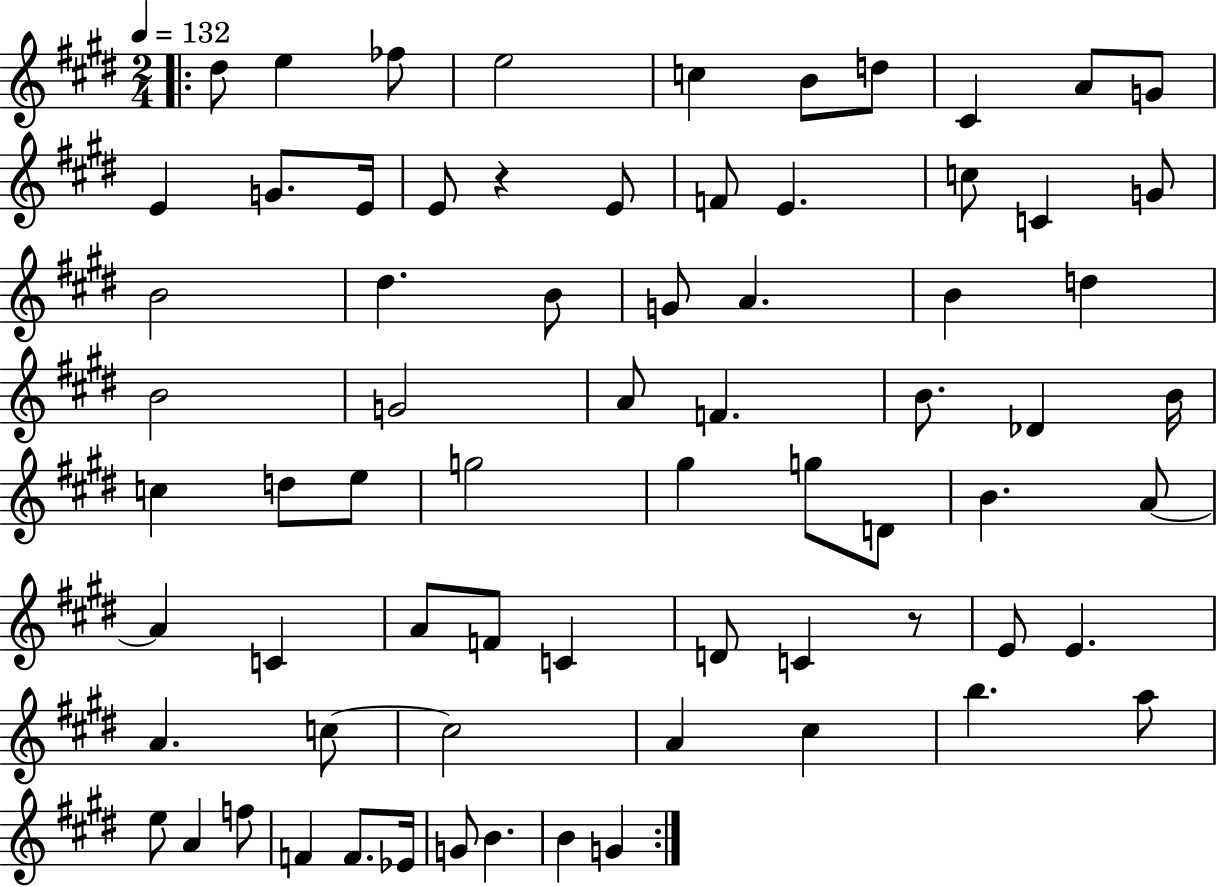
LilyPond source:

{
  \clef treble
  \numericTimeSignature
  \time 2/4
  \key e \major
  \tempo 4 = 132
  \repeat volta 2 { \bar ".|:" dis''8 e''4 fes''8 | e''2 | c''4 b'8 d''8 | cis'4 a'8 g'8 | \break e'4 g'8. e'16 | e'8 r4 e'8 | f'8 e'4. | c''8 c'4 g'8 | \break b'2 | dis''4. b'8 | g'8 a'4. | b'4 d''4 | \break b'2 | g'2 | a'8 f'4. | b'8. des'4 b'16 | \break c''4 d''8 e''8 | g''2 | gis''4 g''8 d'8 | b'4. a'8~ | \break a'4 c'4 | a'8 f'8 c'4 | d'8 c'4 r8 | e'8 e'4. | \break a'4. c''8~ | c''2 | a'4 cis''4 | b''4. a''8 | \break e''8 a'4 f''8 | f'4 f'8. ees'16 | g'8 b'4. | b'4 g'4 | \break }
}